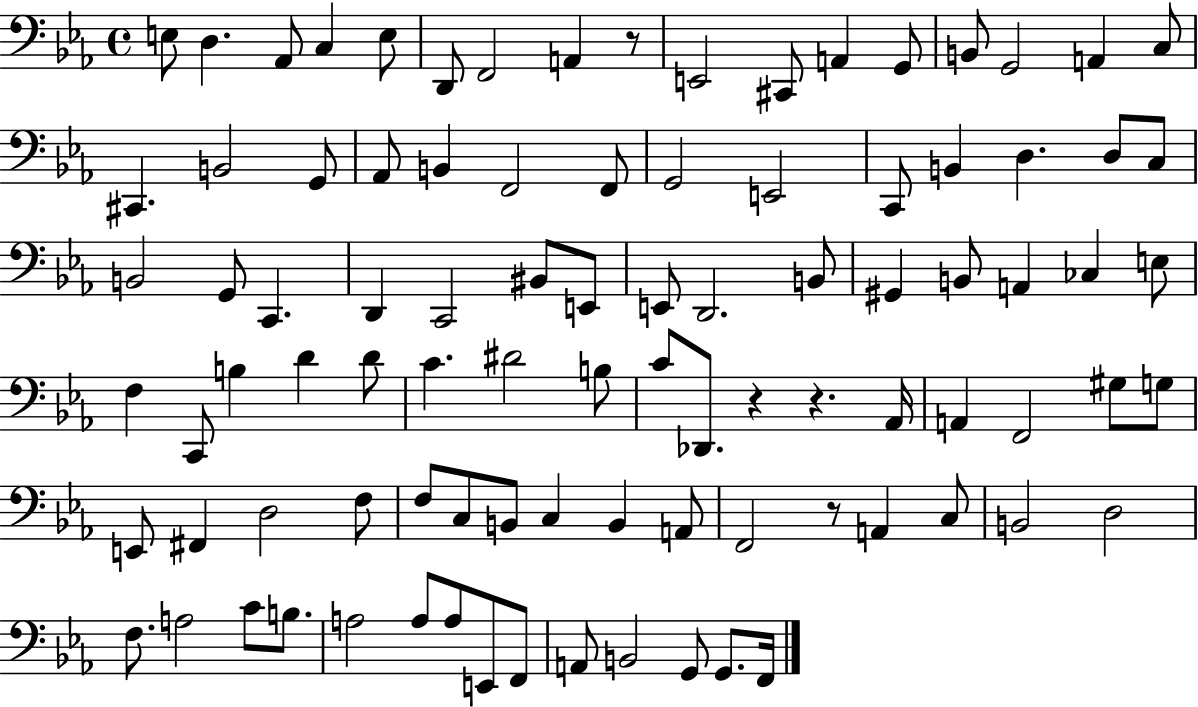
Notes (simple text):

E3/e D3/q. Ab2/e C3/q E3/e D2/e F2/h A2/q R/e E2/h C#2/e A2/q G2/e B2/e G2/h A2/q C3/e C#2/q. B2/h G2/e Ab2/e B2/q F2/h F2/e G2/h E2/h C2/e B2/q D3/q. D3/e C3/e B2/h G2/e C2/q. D2/q C2/h B#2/e E2/e E2/e D2/h. B2/e G#2/q B2/e A2/q Cb3/q E3/e F3/q C2/e B3/q D4/q D4/e C4/q. D#4/h B3/e C4/e Db2/e. R/q R/q. Ab2/s A2/q F2/h G#3/e G3/e E2/e F#2/q D3/h F3/e F3/e C3/e B2/e C3/q B2/q A2/e F2/h R/e A2/q C3/e B2/h D3/h F3/e. A3/h C4/e B3/e. A3/h A3/e A3/e E2/e F2/e A2/e B2/h G2/e G2/e. F2/s